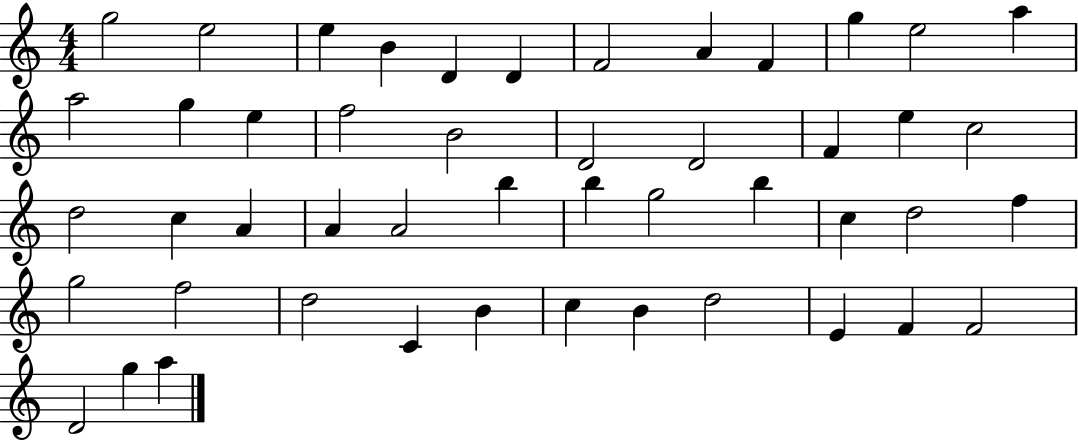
G5/h E5/h E5/q B4/q D4/q D4/q F4/h A4/q F4/q G5/q E5/h A5/q A5/h G5/q E5/q F5/h B4/h D4/h D4/h F4/q E5/q C5/h D5/h C5/q A4/q A4/q A4/h B5/q B5/q G5/h B5/q C5/q D5/h F5/q G5/h F5/h D5/h C4/q B4/q C5/q B4/q D5/h E4/q F4/q F4/h D4/h G5/q A5/q